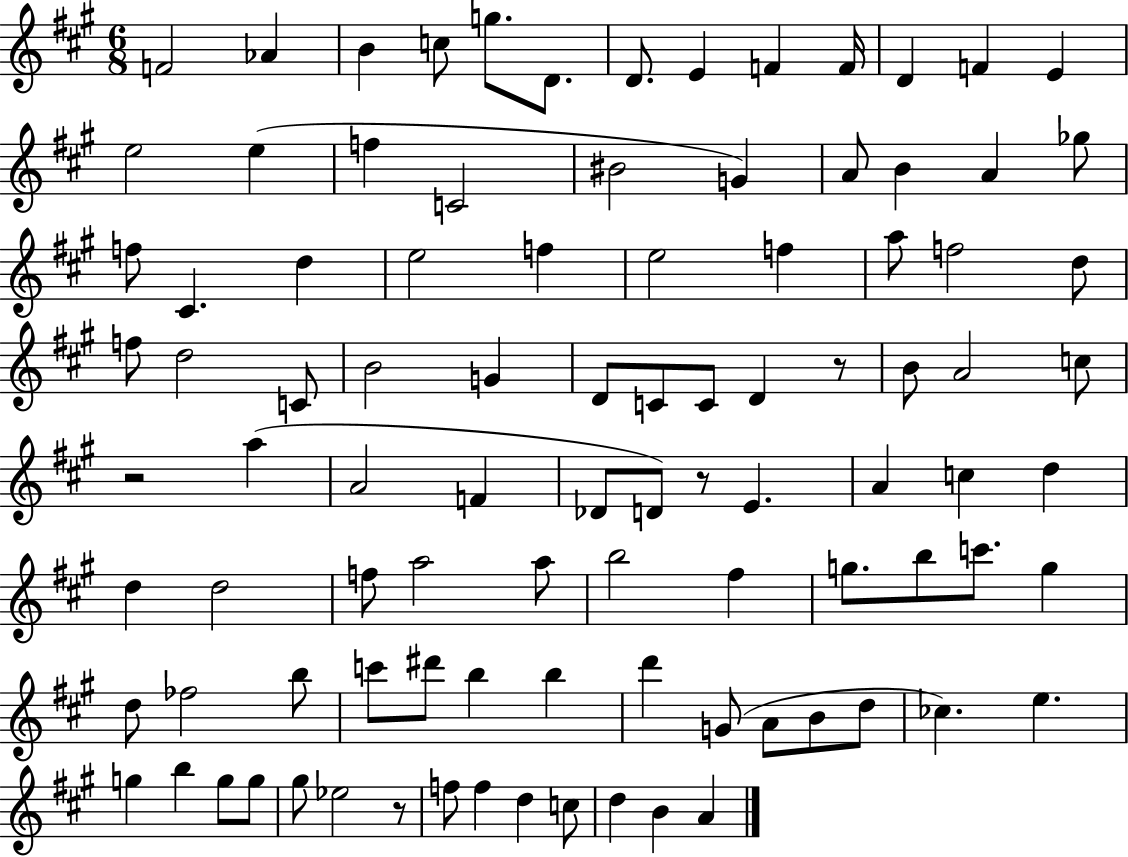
F4/h Ab4/q B4/q C5/e G5/e. D4/e. D4/e. E4/q F4/q F4/s D4/q F4/q E4/q E5/h E5/q F5/q C4/h B#4/h G4/q A4/e B4/q A4/q Gb5/e F5/e C#4/q. D5/q E5/h F5/q E5/h F5/q A5/e F5/h D5/e F5/e D5/h C4/e B4/h G4/q D4/e C4/e C4/e D4/q R/e B4/e A4/h C5/e R/h A5/q A4/h F4/q Db4/e D4/e R/e E4/q. A4/q C5/q D5/q D5/q D5/h F5/e A5/h A5/e B5/h F#5/q G5/e. B5/e C6/e. G5/q D5/e Fb5/h B5/e C6/e D#6/e B5/q B5/q D6/q G4/e A4/e B4/e D5/e Cb5/q. E5/q. G5/q B5/q G5/e G5/e G#5/e Eb5/h R/e F5/e F5/q D5/q C5/e D5/q B4/q A4/q